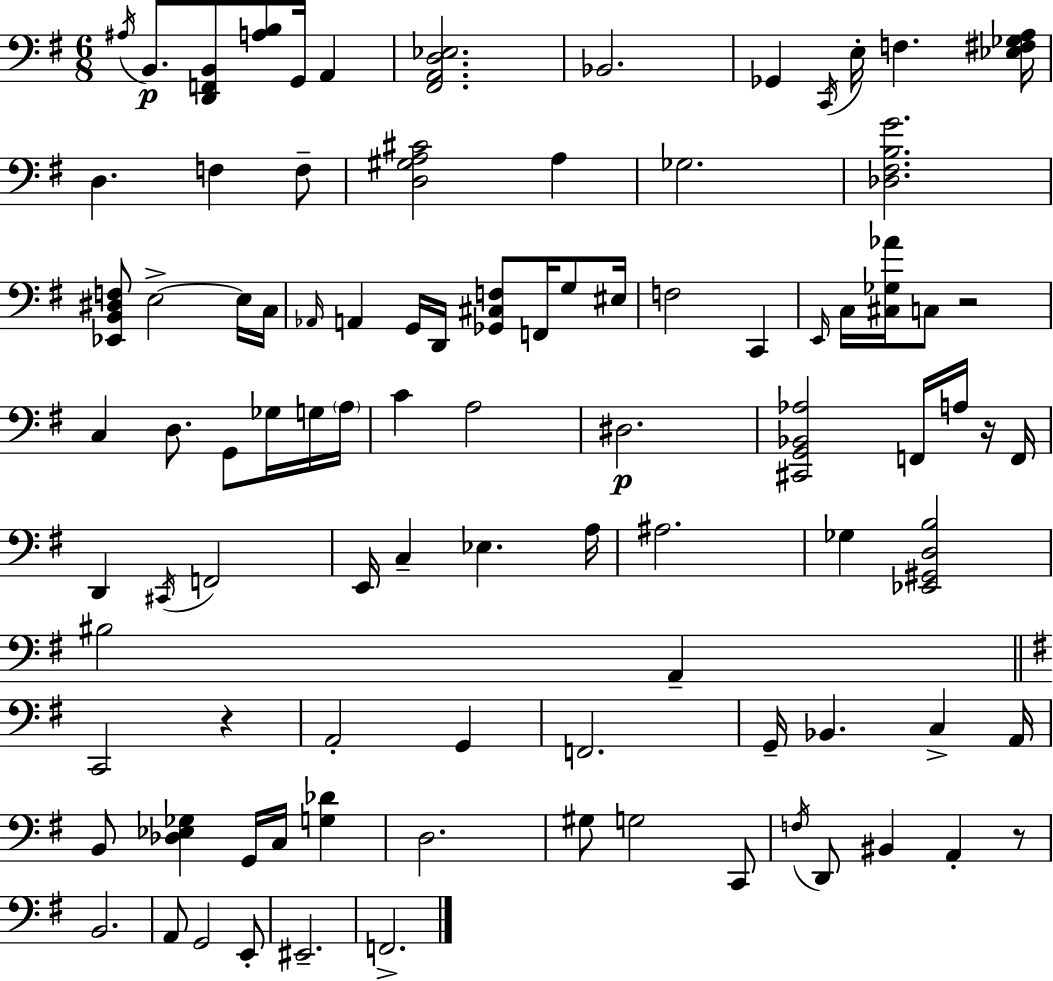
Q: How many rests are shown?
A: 4